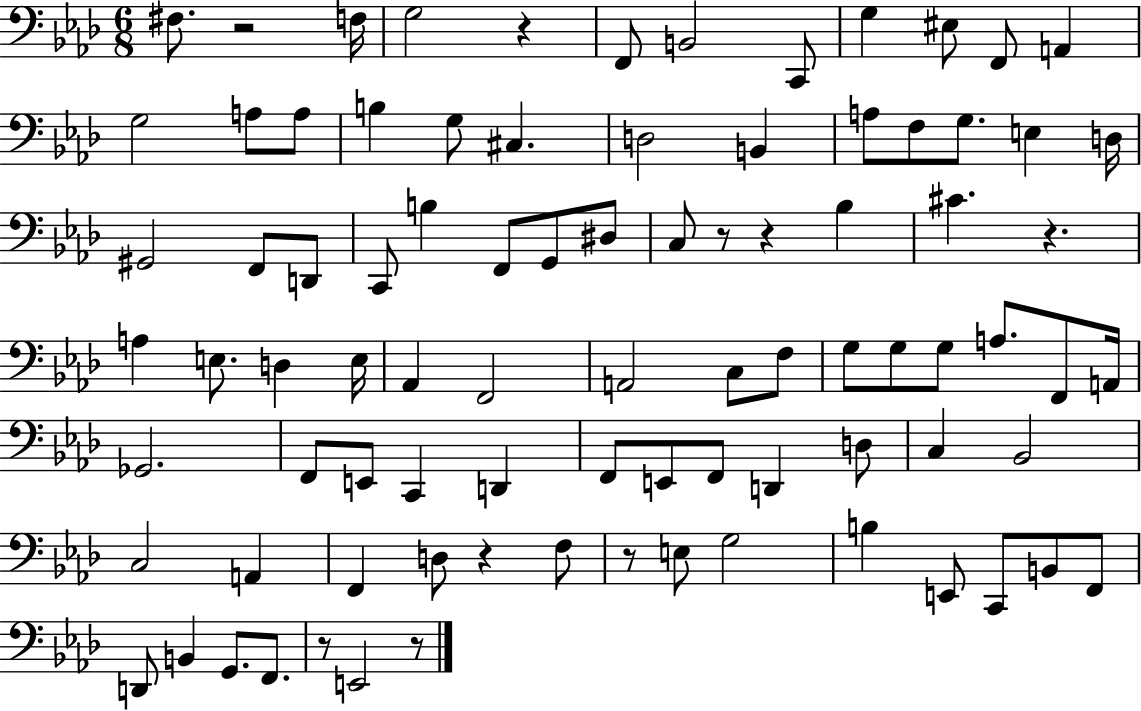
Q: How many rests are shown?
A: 9